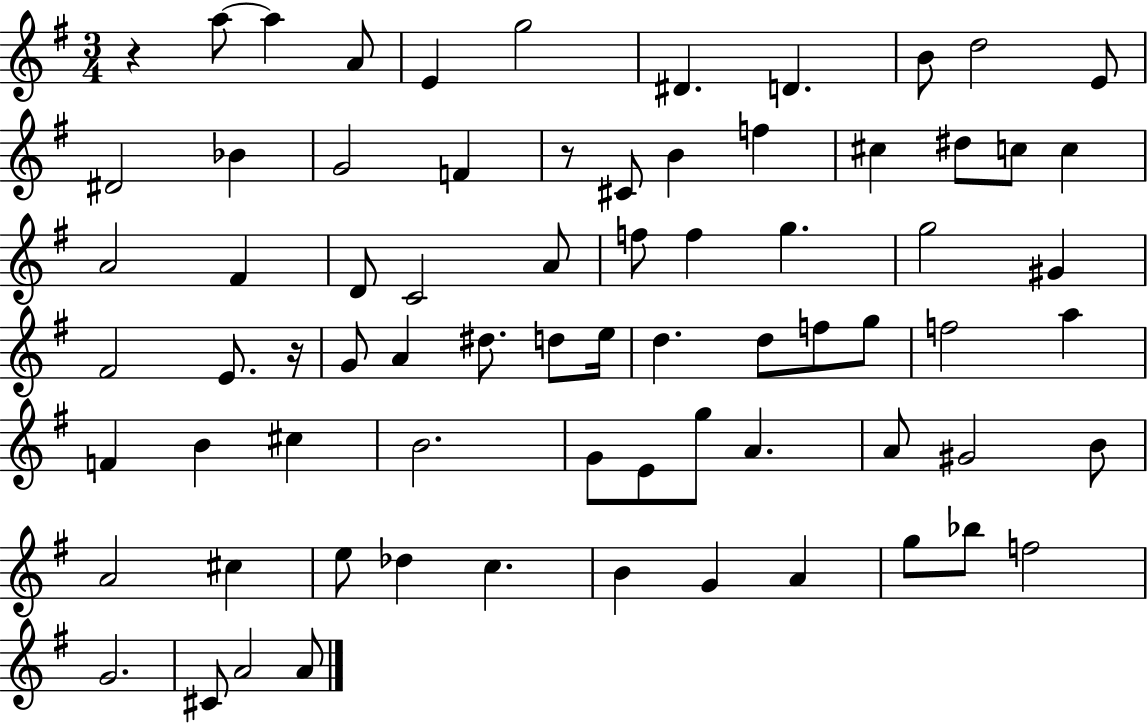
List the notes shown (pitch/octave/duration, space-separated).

R/q A5/e A5/q A4/e E4/q G5/h D#4/q. D4/q. B4/e D5/h E4/e D#4/h Bb4/q G4/h F4/q R/e C#4/e B4/q F5/q C#5/q D#5/e C5/e C5/q A4/h F#4/q D4/e C4/h A4/e F5/e F5/q G5/q. G5/h G#4/q F#4/h E4/e. R/s G4/e A4/q D#5/e. D5/e E5/s D5/q. D5/e F5/e G5/e F5/h A5/q F4/q B4/q C#5/q B4/h. G4/e E4/e G5/e A4/q. A4/e G#4/h B4/e A4/h C#5/q E5/e Db5/q C5/q. B4/q G4/q A4/q G5/e Bb5/e F5/h G4/h. C#4/e A4/h A4/e